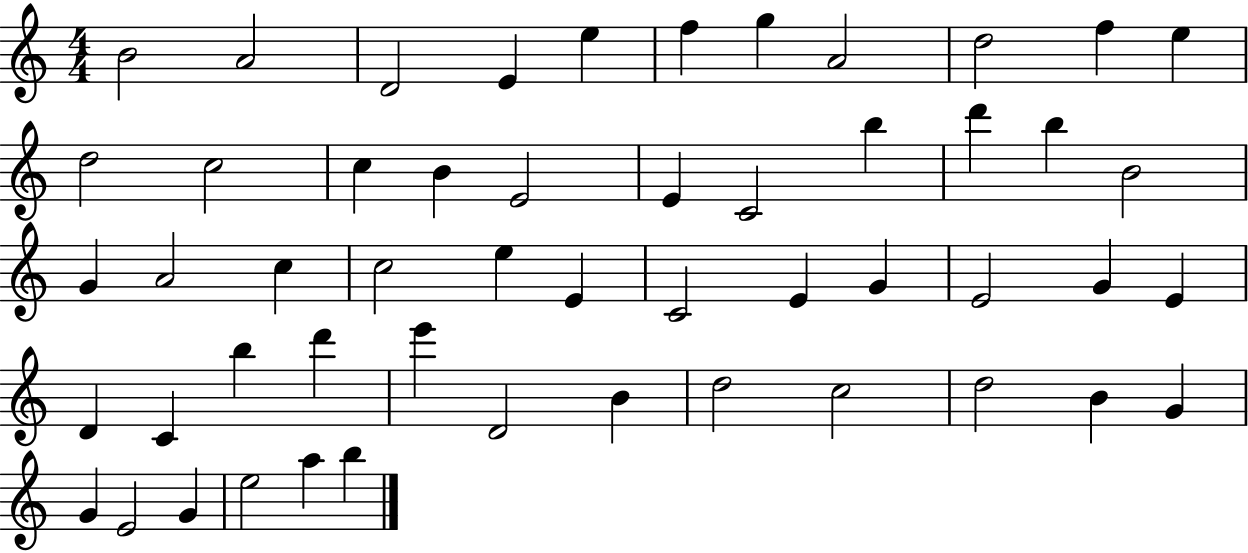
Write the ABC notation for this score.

X:1
T:
M:4/4
L:1/8
K:C
B4 A4 | D4 E2 e2 | f2 g2 A4 | d4 f2 e2 |
d4 c4 | c2 B2 E4 | E2 C4 b2 | d'2 b2 B4 |
G2 A4 c2 | c4 e2 E2 | C4 E2 G2 | E4 G2 E2 |
D2 C2 b2 d'2 | e'2 D4 B2 | d4 c4 | d4 B2 G2 |
G2 E4 G2 | e4 a2 b2 |]